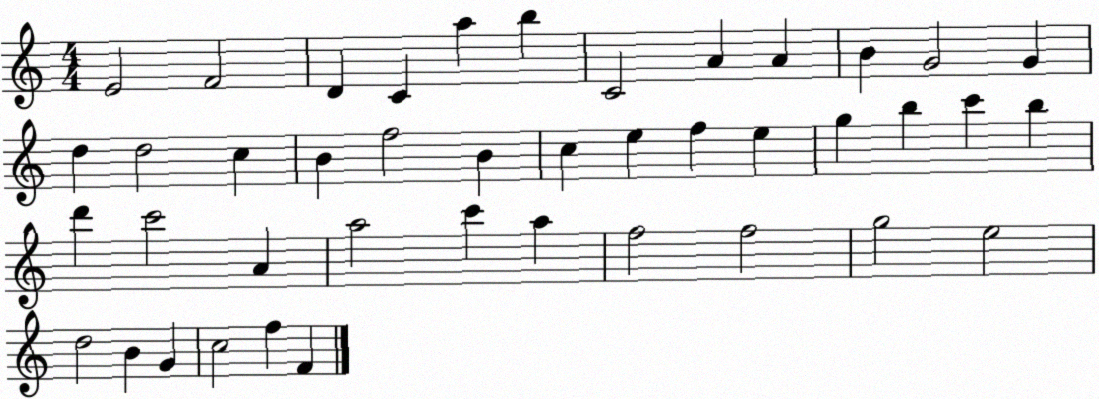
X:1
T:
M:4/4
L:1/8
K:C
E4 F4 | D2 C2 a2 b2 | C4 A2 A2 | B2 G4 G2 |
d2 d4 c2 | B2 f4 B2 | c2 e2 f2 e2 | g2 b2 c'2 b2 |
d'2 c'4 A2 | a4 c'2 a2 | f4 f4 | g4 e4 |
d4 B2 G2 | c4 f2 F2 |]